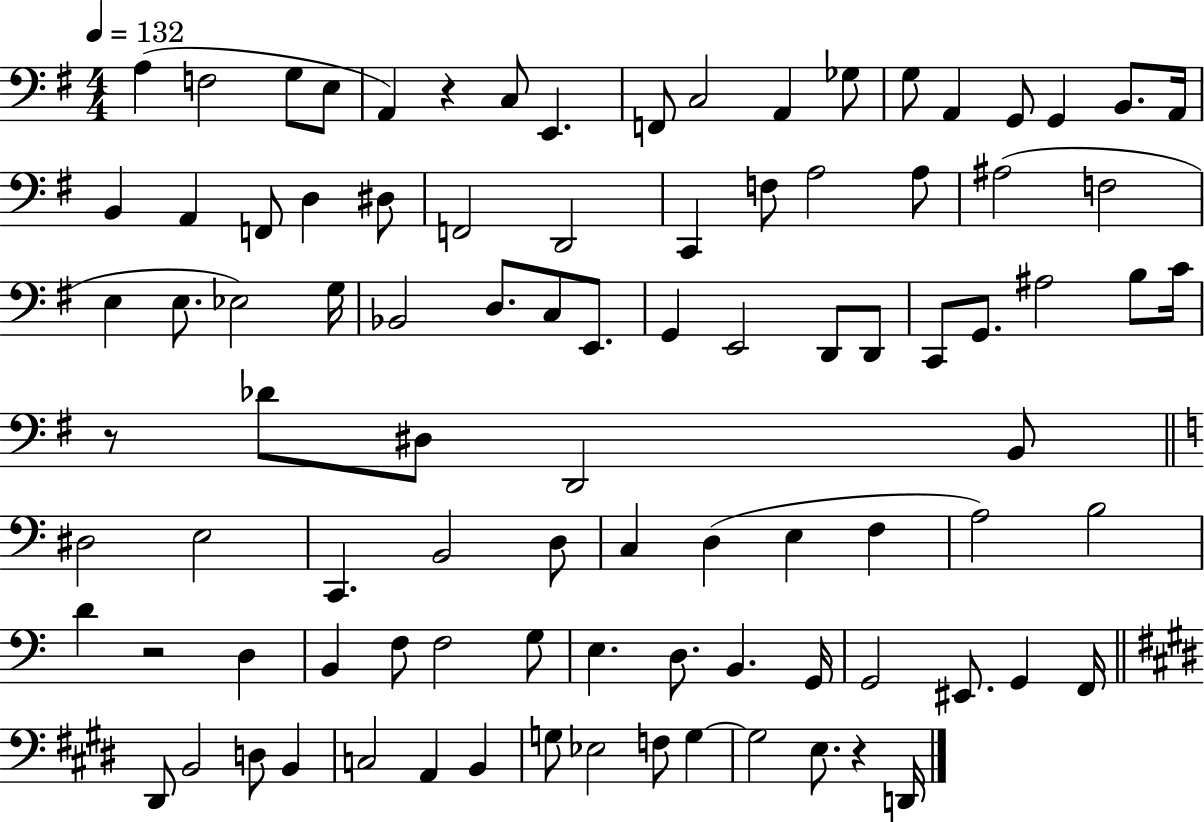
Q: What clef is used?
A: bass